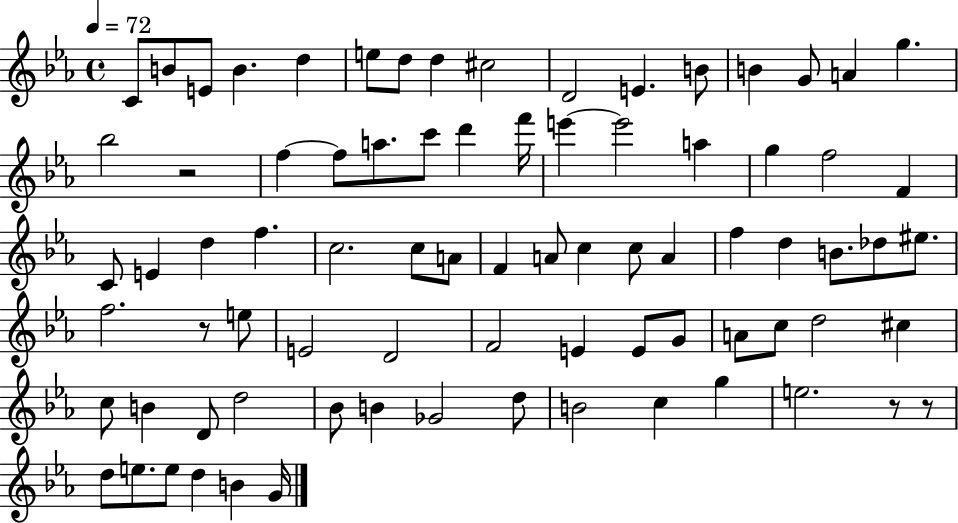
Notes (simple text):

C4/e B4/e E4/e B4/q. D5/q E5/e D5/e D5/q C#5/h D4/h E4/q. B4/e B4/q G4/e A4/q G5/q. Bb5/h R/h F5/q F5/e A5/e. C6/e D6/q F6/s E6/q E6/h A5/q G5/q F5/h F4/q C4/e E4/q D5/q F5/q. C5/h. C5/e A4/e F4/q A4/e C5/q C5/e A4/q F5/q D5/q B4/e. Db5/e E#5/e. F5/h. R/e E5/e E4/h D4/h F4/h E4/q E4/e G4/e A4/e C5/e D5/h C#5/q C5/e B4/q D4/e D5/h Bb4/e B4/q Gb4/h D5/e B4/h C5/q G5/q E5/h. R/e R/e D5/e E5/e. E5/e D5/q B4/q G4/s